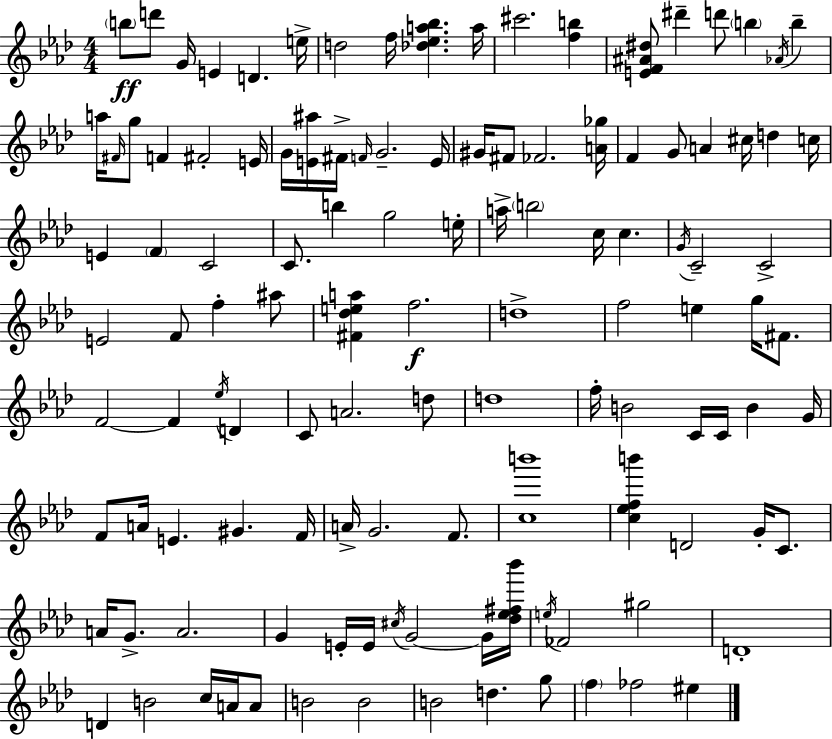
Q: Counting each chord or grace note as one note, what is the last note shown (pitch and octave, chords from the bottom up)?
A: E#5